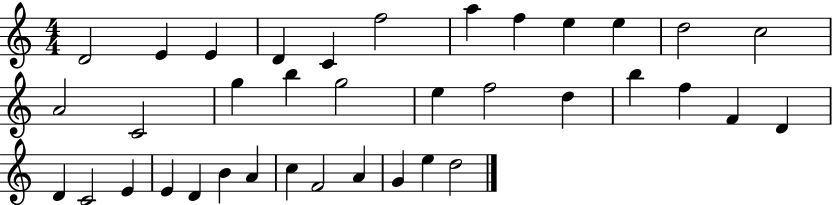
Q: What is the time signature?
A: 4/4